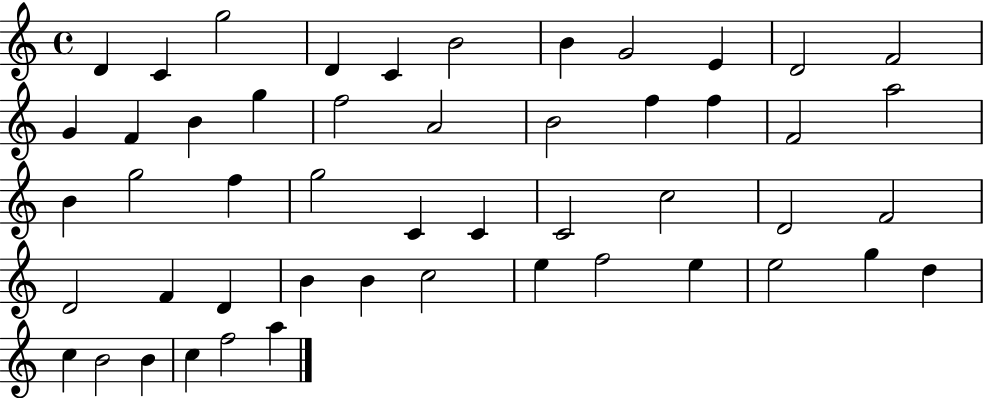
X:1
T:
M:C
L:1/8
K:C
D2 C2 g4 | D2 C2 B4 | B2 G4 E2 | D4 F4 |
G2 F2 B2 g2 | f4 A4 | B4 f2 f2 | F4 a4 |
B2 g4 f2 | g4 C2 C2 | C4 c4 | D4 F4 |
D4 F2 D2 | B2 B2 c4 | e2 f4 e2 | e4 g2 d2 |
c2 B4 B2 | c2 f4 a2 |]